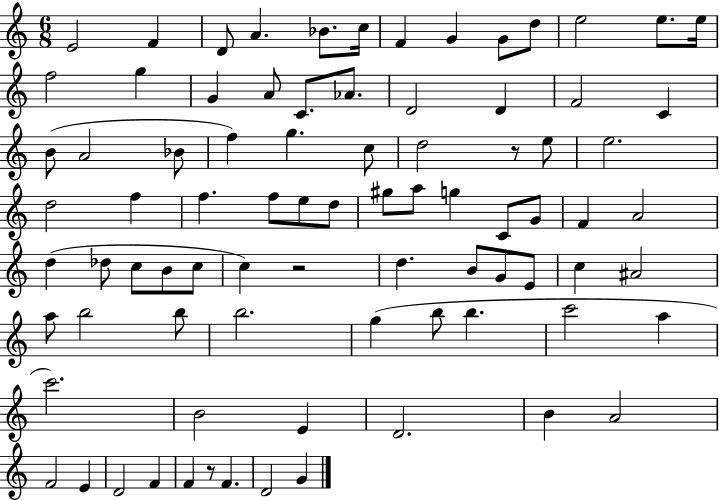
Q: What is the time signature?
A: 6/8